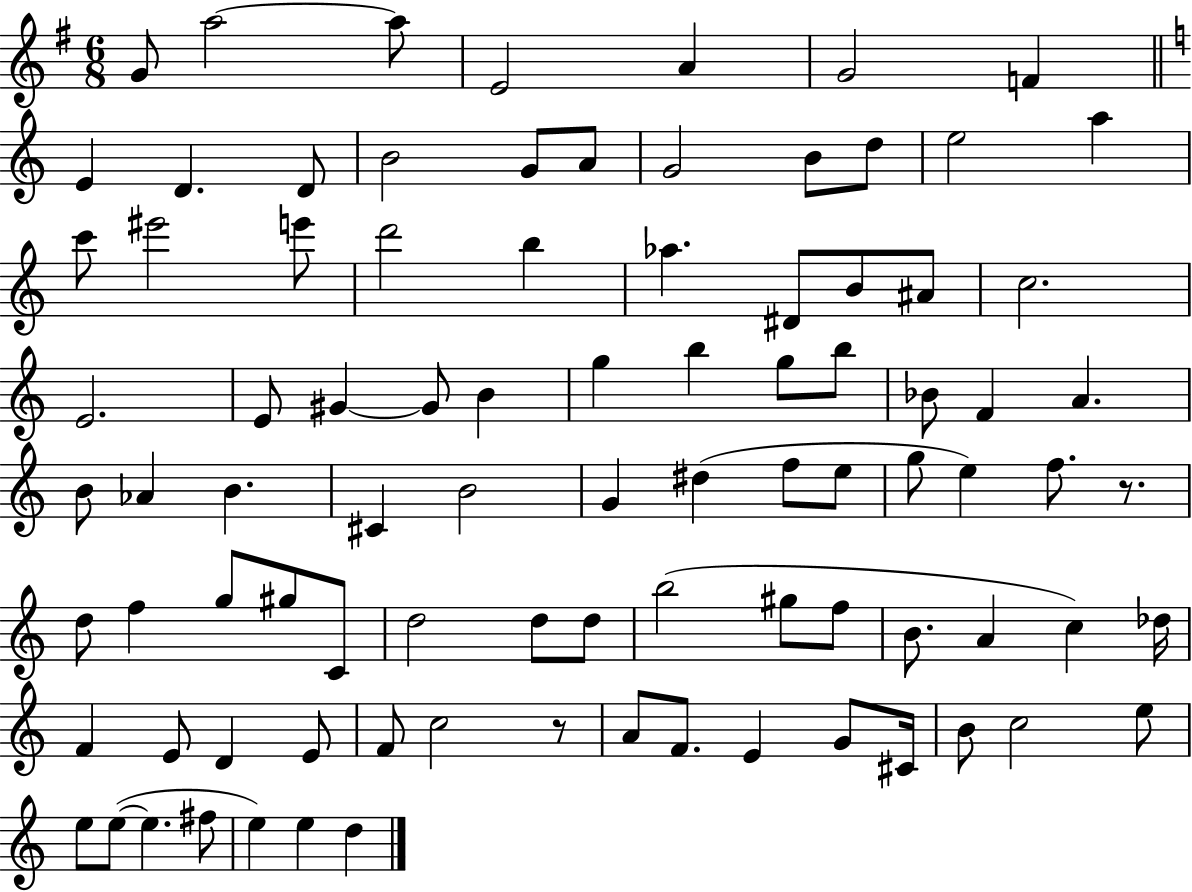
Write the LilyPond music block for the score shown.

{
  \clef treble
  \numericTimeSignature
  \time 6/8
  \key g \major
  g'8 a''2~ a''8 | e'2 a'4 | g'2 f'4 | \bar "||" \break \key c \major e'4 d'4. d'8 | b'2 g'8 a'8 | g'2 b'8 d''8 | e''2 a''4 | \break c'''8 eis'''2 e'''8 | d'''2 b''4 | aes''4. dis'8 b'8 ais'8 | c''2. | \break e'2. | e'8 gis'4~ gis'8 b'4 | g''4 b''4 g''8 b''8 | bes'8 f'4 a'4. | \break b'8 aes'4 b'4. | cis'4 b'2 | g'4 dis''4( f''8 e''8 | g''8 e''4) f''8. r8. | \break d''8 f''4 g''8 gis''8 c'8 | d''2 d''8 d''8 | b''2( gis''8 f''8 | b'8. a'4 c''4) des''16 | \break f'4 e'8 d'4 e'8 | f'8 c''2 r8 | a'8 f'8. e'4 g'8 cis'16 | b'8 c''2 e''8 | \break e''8 e''8~( e''4. fis''8 | e''4) e''4 d''4 | \bar "|."
}